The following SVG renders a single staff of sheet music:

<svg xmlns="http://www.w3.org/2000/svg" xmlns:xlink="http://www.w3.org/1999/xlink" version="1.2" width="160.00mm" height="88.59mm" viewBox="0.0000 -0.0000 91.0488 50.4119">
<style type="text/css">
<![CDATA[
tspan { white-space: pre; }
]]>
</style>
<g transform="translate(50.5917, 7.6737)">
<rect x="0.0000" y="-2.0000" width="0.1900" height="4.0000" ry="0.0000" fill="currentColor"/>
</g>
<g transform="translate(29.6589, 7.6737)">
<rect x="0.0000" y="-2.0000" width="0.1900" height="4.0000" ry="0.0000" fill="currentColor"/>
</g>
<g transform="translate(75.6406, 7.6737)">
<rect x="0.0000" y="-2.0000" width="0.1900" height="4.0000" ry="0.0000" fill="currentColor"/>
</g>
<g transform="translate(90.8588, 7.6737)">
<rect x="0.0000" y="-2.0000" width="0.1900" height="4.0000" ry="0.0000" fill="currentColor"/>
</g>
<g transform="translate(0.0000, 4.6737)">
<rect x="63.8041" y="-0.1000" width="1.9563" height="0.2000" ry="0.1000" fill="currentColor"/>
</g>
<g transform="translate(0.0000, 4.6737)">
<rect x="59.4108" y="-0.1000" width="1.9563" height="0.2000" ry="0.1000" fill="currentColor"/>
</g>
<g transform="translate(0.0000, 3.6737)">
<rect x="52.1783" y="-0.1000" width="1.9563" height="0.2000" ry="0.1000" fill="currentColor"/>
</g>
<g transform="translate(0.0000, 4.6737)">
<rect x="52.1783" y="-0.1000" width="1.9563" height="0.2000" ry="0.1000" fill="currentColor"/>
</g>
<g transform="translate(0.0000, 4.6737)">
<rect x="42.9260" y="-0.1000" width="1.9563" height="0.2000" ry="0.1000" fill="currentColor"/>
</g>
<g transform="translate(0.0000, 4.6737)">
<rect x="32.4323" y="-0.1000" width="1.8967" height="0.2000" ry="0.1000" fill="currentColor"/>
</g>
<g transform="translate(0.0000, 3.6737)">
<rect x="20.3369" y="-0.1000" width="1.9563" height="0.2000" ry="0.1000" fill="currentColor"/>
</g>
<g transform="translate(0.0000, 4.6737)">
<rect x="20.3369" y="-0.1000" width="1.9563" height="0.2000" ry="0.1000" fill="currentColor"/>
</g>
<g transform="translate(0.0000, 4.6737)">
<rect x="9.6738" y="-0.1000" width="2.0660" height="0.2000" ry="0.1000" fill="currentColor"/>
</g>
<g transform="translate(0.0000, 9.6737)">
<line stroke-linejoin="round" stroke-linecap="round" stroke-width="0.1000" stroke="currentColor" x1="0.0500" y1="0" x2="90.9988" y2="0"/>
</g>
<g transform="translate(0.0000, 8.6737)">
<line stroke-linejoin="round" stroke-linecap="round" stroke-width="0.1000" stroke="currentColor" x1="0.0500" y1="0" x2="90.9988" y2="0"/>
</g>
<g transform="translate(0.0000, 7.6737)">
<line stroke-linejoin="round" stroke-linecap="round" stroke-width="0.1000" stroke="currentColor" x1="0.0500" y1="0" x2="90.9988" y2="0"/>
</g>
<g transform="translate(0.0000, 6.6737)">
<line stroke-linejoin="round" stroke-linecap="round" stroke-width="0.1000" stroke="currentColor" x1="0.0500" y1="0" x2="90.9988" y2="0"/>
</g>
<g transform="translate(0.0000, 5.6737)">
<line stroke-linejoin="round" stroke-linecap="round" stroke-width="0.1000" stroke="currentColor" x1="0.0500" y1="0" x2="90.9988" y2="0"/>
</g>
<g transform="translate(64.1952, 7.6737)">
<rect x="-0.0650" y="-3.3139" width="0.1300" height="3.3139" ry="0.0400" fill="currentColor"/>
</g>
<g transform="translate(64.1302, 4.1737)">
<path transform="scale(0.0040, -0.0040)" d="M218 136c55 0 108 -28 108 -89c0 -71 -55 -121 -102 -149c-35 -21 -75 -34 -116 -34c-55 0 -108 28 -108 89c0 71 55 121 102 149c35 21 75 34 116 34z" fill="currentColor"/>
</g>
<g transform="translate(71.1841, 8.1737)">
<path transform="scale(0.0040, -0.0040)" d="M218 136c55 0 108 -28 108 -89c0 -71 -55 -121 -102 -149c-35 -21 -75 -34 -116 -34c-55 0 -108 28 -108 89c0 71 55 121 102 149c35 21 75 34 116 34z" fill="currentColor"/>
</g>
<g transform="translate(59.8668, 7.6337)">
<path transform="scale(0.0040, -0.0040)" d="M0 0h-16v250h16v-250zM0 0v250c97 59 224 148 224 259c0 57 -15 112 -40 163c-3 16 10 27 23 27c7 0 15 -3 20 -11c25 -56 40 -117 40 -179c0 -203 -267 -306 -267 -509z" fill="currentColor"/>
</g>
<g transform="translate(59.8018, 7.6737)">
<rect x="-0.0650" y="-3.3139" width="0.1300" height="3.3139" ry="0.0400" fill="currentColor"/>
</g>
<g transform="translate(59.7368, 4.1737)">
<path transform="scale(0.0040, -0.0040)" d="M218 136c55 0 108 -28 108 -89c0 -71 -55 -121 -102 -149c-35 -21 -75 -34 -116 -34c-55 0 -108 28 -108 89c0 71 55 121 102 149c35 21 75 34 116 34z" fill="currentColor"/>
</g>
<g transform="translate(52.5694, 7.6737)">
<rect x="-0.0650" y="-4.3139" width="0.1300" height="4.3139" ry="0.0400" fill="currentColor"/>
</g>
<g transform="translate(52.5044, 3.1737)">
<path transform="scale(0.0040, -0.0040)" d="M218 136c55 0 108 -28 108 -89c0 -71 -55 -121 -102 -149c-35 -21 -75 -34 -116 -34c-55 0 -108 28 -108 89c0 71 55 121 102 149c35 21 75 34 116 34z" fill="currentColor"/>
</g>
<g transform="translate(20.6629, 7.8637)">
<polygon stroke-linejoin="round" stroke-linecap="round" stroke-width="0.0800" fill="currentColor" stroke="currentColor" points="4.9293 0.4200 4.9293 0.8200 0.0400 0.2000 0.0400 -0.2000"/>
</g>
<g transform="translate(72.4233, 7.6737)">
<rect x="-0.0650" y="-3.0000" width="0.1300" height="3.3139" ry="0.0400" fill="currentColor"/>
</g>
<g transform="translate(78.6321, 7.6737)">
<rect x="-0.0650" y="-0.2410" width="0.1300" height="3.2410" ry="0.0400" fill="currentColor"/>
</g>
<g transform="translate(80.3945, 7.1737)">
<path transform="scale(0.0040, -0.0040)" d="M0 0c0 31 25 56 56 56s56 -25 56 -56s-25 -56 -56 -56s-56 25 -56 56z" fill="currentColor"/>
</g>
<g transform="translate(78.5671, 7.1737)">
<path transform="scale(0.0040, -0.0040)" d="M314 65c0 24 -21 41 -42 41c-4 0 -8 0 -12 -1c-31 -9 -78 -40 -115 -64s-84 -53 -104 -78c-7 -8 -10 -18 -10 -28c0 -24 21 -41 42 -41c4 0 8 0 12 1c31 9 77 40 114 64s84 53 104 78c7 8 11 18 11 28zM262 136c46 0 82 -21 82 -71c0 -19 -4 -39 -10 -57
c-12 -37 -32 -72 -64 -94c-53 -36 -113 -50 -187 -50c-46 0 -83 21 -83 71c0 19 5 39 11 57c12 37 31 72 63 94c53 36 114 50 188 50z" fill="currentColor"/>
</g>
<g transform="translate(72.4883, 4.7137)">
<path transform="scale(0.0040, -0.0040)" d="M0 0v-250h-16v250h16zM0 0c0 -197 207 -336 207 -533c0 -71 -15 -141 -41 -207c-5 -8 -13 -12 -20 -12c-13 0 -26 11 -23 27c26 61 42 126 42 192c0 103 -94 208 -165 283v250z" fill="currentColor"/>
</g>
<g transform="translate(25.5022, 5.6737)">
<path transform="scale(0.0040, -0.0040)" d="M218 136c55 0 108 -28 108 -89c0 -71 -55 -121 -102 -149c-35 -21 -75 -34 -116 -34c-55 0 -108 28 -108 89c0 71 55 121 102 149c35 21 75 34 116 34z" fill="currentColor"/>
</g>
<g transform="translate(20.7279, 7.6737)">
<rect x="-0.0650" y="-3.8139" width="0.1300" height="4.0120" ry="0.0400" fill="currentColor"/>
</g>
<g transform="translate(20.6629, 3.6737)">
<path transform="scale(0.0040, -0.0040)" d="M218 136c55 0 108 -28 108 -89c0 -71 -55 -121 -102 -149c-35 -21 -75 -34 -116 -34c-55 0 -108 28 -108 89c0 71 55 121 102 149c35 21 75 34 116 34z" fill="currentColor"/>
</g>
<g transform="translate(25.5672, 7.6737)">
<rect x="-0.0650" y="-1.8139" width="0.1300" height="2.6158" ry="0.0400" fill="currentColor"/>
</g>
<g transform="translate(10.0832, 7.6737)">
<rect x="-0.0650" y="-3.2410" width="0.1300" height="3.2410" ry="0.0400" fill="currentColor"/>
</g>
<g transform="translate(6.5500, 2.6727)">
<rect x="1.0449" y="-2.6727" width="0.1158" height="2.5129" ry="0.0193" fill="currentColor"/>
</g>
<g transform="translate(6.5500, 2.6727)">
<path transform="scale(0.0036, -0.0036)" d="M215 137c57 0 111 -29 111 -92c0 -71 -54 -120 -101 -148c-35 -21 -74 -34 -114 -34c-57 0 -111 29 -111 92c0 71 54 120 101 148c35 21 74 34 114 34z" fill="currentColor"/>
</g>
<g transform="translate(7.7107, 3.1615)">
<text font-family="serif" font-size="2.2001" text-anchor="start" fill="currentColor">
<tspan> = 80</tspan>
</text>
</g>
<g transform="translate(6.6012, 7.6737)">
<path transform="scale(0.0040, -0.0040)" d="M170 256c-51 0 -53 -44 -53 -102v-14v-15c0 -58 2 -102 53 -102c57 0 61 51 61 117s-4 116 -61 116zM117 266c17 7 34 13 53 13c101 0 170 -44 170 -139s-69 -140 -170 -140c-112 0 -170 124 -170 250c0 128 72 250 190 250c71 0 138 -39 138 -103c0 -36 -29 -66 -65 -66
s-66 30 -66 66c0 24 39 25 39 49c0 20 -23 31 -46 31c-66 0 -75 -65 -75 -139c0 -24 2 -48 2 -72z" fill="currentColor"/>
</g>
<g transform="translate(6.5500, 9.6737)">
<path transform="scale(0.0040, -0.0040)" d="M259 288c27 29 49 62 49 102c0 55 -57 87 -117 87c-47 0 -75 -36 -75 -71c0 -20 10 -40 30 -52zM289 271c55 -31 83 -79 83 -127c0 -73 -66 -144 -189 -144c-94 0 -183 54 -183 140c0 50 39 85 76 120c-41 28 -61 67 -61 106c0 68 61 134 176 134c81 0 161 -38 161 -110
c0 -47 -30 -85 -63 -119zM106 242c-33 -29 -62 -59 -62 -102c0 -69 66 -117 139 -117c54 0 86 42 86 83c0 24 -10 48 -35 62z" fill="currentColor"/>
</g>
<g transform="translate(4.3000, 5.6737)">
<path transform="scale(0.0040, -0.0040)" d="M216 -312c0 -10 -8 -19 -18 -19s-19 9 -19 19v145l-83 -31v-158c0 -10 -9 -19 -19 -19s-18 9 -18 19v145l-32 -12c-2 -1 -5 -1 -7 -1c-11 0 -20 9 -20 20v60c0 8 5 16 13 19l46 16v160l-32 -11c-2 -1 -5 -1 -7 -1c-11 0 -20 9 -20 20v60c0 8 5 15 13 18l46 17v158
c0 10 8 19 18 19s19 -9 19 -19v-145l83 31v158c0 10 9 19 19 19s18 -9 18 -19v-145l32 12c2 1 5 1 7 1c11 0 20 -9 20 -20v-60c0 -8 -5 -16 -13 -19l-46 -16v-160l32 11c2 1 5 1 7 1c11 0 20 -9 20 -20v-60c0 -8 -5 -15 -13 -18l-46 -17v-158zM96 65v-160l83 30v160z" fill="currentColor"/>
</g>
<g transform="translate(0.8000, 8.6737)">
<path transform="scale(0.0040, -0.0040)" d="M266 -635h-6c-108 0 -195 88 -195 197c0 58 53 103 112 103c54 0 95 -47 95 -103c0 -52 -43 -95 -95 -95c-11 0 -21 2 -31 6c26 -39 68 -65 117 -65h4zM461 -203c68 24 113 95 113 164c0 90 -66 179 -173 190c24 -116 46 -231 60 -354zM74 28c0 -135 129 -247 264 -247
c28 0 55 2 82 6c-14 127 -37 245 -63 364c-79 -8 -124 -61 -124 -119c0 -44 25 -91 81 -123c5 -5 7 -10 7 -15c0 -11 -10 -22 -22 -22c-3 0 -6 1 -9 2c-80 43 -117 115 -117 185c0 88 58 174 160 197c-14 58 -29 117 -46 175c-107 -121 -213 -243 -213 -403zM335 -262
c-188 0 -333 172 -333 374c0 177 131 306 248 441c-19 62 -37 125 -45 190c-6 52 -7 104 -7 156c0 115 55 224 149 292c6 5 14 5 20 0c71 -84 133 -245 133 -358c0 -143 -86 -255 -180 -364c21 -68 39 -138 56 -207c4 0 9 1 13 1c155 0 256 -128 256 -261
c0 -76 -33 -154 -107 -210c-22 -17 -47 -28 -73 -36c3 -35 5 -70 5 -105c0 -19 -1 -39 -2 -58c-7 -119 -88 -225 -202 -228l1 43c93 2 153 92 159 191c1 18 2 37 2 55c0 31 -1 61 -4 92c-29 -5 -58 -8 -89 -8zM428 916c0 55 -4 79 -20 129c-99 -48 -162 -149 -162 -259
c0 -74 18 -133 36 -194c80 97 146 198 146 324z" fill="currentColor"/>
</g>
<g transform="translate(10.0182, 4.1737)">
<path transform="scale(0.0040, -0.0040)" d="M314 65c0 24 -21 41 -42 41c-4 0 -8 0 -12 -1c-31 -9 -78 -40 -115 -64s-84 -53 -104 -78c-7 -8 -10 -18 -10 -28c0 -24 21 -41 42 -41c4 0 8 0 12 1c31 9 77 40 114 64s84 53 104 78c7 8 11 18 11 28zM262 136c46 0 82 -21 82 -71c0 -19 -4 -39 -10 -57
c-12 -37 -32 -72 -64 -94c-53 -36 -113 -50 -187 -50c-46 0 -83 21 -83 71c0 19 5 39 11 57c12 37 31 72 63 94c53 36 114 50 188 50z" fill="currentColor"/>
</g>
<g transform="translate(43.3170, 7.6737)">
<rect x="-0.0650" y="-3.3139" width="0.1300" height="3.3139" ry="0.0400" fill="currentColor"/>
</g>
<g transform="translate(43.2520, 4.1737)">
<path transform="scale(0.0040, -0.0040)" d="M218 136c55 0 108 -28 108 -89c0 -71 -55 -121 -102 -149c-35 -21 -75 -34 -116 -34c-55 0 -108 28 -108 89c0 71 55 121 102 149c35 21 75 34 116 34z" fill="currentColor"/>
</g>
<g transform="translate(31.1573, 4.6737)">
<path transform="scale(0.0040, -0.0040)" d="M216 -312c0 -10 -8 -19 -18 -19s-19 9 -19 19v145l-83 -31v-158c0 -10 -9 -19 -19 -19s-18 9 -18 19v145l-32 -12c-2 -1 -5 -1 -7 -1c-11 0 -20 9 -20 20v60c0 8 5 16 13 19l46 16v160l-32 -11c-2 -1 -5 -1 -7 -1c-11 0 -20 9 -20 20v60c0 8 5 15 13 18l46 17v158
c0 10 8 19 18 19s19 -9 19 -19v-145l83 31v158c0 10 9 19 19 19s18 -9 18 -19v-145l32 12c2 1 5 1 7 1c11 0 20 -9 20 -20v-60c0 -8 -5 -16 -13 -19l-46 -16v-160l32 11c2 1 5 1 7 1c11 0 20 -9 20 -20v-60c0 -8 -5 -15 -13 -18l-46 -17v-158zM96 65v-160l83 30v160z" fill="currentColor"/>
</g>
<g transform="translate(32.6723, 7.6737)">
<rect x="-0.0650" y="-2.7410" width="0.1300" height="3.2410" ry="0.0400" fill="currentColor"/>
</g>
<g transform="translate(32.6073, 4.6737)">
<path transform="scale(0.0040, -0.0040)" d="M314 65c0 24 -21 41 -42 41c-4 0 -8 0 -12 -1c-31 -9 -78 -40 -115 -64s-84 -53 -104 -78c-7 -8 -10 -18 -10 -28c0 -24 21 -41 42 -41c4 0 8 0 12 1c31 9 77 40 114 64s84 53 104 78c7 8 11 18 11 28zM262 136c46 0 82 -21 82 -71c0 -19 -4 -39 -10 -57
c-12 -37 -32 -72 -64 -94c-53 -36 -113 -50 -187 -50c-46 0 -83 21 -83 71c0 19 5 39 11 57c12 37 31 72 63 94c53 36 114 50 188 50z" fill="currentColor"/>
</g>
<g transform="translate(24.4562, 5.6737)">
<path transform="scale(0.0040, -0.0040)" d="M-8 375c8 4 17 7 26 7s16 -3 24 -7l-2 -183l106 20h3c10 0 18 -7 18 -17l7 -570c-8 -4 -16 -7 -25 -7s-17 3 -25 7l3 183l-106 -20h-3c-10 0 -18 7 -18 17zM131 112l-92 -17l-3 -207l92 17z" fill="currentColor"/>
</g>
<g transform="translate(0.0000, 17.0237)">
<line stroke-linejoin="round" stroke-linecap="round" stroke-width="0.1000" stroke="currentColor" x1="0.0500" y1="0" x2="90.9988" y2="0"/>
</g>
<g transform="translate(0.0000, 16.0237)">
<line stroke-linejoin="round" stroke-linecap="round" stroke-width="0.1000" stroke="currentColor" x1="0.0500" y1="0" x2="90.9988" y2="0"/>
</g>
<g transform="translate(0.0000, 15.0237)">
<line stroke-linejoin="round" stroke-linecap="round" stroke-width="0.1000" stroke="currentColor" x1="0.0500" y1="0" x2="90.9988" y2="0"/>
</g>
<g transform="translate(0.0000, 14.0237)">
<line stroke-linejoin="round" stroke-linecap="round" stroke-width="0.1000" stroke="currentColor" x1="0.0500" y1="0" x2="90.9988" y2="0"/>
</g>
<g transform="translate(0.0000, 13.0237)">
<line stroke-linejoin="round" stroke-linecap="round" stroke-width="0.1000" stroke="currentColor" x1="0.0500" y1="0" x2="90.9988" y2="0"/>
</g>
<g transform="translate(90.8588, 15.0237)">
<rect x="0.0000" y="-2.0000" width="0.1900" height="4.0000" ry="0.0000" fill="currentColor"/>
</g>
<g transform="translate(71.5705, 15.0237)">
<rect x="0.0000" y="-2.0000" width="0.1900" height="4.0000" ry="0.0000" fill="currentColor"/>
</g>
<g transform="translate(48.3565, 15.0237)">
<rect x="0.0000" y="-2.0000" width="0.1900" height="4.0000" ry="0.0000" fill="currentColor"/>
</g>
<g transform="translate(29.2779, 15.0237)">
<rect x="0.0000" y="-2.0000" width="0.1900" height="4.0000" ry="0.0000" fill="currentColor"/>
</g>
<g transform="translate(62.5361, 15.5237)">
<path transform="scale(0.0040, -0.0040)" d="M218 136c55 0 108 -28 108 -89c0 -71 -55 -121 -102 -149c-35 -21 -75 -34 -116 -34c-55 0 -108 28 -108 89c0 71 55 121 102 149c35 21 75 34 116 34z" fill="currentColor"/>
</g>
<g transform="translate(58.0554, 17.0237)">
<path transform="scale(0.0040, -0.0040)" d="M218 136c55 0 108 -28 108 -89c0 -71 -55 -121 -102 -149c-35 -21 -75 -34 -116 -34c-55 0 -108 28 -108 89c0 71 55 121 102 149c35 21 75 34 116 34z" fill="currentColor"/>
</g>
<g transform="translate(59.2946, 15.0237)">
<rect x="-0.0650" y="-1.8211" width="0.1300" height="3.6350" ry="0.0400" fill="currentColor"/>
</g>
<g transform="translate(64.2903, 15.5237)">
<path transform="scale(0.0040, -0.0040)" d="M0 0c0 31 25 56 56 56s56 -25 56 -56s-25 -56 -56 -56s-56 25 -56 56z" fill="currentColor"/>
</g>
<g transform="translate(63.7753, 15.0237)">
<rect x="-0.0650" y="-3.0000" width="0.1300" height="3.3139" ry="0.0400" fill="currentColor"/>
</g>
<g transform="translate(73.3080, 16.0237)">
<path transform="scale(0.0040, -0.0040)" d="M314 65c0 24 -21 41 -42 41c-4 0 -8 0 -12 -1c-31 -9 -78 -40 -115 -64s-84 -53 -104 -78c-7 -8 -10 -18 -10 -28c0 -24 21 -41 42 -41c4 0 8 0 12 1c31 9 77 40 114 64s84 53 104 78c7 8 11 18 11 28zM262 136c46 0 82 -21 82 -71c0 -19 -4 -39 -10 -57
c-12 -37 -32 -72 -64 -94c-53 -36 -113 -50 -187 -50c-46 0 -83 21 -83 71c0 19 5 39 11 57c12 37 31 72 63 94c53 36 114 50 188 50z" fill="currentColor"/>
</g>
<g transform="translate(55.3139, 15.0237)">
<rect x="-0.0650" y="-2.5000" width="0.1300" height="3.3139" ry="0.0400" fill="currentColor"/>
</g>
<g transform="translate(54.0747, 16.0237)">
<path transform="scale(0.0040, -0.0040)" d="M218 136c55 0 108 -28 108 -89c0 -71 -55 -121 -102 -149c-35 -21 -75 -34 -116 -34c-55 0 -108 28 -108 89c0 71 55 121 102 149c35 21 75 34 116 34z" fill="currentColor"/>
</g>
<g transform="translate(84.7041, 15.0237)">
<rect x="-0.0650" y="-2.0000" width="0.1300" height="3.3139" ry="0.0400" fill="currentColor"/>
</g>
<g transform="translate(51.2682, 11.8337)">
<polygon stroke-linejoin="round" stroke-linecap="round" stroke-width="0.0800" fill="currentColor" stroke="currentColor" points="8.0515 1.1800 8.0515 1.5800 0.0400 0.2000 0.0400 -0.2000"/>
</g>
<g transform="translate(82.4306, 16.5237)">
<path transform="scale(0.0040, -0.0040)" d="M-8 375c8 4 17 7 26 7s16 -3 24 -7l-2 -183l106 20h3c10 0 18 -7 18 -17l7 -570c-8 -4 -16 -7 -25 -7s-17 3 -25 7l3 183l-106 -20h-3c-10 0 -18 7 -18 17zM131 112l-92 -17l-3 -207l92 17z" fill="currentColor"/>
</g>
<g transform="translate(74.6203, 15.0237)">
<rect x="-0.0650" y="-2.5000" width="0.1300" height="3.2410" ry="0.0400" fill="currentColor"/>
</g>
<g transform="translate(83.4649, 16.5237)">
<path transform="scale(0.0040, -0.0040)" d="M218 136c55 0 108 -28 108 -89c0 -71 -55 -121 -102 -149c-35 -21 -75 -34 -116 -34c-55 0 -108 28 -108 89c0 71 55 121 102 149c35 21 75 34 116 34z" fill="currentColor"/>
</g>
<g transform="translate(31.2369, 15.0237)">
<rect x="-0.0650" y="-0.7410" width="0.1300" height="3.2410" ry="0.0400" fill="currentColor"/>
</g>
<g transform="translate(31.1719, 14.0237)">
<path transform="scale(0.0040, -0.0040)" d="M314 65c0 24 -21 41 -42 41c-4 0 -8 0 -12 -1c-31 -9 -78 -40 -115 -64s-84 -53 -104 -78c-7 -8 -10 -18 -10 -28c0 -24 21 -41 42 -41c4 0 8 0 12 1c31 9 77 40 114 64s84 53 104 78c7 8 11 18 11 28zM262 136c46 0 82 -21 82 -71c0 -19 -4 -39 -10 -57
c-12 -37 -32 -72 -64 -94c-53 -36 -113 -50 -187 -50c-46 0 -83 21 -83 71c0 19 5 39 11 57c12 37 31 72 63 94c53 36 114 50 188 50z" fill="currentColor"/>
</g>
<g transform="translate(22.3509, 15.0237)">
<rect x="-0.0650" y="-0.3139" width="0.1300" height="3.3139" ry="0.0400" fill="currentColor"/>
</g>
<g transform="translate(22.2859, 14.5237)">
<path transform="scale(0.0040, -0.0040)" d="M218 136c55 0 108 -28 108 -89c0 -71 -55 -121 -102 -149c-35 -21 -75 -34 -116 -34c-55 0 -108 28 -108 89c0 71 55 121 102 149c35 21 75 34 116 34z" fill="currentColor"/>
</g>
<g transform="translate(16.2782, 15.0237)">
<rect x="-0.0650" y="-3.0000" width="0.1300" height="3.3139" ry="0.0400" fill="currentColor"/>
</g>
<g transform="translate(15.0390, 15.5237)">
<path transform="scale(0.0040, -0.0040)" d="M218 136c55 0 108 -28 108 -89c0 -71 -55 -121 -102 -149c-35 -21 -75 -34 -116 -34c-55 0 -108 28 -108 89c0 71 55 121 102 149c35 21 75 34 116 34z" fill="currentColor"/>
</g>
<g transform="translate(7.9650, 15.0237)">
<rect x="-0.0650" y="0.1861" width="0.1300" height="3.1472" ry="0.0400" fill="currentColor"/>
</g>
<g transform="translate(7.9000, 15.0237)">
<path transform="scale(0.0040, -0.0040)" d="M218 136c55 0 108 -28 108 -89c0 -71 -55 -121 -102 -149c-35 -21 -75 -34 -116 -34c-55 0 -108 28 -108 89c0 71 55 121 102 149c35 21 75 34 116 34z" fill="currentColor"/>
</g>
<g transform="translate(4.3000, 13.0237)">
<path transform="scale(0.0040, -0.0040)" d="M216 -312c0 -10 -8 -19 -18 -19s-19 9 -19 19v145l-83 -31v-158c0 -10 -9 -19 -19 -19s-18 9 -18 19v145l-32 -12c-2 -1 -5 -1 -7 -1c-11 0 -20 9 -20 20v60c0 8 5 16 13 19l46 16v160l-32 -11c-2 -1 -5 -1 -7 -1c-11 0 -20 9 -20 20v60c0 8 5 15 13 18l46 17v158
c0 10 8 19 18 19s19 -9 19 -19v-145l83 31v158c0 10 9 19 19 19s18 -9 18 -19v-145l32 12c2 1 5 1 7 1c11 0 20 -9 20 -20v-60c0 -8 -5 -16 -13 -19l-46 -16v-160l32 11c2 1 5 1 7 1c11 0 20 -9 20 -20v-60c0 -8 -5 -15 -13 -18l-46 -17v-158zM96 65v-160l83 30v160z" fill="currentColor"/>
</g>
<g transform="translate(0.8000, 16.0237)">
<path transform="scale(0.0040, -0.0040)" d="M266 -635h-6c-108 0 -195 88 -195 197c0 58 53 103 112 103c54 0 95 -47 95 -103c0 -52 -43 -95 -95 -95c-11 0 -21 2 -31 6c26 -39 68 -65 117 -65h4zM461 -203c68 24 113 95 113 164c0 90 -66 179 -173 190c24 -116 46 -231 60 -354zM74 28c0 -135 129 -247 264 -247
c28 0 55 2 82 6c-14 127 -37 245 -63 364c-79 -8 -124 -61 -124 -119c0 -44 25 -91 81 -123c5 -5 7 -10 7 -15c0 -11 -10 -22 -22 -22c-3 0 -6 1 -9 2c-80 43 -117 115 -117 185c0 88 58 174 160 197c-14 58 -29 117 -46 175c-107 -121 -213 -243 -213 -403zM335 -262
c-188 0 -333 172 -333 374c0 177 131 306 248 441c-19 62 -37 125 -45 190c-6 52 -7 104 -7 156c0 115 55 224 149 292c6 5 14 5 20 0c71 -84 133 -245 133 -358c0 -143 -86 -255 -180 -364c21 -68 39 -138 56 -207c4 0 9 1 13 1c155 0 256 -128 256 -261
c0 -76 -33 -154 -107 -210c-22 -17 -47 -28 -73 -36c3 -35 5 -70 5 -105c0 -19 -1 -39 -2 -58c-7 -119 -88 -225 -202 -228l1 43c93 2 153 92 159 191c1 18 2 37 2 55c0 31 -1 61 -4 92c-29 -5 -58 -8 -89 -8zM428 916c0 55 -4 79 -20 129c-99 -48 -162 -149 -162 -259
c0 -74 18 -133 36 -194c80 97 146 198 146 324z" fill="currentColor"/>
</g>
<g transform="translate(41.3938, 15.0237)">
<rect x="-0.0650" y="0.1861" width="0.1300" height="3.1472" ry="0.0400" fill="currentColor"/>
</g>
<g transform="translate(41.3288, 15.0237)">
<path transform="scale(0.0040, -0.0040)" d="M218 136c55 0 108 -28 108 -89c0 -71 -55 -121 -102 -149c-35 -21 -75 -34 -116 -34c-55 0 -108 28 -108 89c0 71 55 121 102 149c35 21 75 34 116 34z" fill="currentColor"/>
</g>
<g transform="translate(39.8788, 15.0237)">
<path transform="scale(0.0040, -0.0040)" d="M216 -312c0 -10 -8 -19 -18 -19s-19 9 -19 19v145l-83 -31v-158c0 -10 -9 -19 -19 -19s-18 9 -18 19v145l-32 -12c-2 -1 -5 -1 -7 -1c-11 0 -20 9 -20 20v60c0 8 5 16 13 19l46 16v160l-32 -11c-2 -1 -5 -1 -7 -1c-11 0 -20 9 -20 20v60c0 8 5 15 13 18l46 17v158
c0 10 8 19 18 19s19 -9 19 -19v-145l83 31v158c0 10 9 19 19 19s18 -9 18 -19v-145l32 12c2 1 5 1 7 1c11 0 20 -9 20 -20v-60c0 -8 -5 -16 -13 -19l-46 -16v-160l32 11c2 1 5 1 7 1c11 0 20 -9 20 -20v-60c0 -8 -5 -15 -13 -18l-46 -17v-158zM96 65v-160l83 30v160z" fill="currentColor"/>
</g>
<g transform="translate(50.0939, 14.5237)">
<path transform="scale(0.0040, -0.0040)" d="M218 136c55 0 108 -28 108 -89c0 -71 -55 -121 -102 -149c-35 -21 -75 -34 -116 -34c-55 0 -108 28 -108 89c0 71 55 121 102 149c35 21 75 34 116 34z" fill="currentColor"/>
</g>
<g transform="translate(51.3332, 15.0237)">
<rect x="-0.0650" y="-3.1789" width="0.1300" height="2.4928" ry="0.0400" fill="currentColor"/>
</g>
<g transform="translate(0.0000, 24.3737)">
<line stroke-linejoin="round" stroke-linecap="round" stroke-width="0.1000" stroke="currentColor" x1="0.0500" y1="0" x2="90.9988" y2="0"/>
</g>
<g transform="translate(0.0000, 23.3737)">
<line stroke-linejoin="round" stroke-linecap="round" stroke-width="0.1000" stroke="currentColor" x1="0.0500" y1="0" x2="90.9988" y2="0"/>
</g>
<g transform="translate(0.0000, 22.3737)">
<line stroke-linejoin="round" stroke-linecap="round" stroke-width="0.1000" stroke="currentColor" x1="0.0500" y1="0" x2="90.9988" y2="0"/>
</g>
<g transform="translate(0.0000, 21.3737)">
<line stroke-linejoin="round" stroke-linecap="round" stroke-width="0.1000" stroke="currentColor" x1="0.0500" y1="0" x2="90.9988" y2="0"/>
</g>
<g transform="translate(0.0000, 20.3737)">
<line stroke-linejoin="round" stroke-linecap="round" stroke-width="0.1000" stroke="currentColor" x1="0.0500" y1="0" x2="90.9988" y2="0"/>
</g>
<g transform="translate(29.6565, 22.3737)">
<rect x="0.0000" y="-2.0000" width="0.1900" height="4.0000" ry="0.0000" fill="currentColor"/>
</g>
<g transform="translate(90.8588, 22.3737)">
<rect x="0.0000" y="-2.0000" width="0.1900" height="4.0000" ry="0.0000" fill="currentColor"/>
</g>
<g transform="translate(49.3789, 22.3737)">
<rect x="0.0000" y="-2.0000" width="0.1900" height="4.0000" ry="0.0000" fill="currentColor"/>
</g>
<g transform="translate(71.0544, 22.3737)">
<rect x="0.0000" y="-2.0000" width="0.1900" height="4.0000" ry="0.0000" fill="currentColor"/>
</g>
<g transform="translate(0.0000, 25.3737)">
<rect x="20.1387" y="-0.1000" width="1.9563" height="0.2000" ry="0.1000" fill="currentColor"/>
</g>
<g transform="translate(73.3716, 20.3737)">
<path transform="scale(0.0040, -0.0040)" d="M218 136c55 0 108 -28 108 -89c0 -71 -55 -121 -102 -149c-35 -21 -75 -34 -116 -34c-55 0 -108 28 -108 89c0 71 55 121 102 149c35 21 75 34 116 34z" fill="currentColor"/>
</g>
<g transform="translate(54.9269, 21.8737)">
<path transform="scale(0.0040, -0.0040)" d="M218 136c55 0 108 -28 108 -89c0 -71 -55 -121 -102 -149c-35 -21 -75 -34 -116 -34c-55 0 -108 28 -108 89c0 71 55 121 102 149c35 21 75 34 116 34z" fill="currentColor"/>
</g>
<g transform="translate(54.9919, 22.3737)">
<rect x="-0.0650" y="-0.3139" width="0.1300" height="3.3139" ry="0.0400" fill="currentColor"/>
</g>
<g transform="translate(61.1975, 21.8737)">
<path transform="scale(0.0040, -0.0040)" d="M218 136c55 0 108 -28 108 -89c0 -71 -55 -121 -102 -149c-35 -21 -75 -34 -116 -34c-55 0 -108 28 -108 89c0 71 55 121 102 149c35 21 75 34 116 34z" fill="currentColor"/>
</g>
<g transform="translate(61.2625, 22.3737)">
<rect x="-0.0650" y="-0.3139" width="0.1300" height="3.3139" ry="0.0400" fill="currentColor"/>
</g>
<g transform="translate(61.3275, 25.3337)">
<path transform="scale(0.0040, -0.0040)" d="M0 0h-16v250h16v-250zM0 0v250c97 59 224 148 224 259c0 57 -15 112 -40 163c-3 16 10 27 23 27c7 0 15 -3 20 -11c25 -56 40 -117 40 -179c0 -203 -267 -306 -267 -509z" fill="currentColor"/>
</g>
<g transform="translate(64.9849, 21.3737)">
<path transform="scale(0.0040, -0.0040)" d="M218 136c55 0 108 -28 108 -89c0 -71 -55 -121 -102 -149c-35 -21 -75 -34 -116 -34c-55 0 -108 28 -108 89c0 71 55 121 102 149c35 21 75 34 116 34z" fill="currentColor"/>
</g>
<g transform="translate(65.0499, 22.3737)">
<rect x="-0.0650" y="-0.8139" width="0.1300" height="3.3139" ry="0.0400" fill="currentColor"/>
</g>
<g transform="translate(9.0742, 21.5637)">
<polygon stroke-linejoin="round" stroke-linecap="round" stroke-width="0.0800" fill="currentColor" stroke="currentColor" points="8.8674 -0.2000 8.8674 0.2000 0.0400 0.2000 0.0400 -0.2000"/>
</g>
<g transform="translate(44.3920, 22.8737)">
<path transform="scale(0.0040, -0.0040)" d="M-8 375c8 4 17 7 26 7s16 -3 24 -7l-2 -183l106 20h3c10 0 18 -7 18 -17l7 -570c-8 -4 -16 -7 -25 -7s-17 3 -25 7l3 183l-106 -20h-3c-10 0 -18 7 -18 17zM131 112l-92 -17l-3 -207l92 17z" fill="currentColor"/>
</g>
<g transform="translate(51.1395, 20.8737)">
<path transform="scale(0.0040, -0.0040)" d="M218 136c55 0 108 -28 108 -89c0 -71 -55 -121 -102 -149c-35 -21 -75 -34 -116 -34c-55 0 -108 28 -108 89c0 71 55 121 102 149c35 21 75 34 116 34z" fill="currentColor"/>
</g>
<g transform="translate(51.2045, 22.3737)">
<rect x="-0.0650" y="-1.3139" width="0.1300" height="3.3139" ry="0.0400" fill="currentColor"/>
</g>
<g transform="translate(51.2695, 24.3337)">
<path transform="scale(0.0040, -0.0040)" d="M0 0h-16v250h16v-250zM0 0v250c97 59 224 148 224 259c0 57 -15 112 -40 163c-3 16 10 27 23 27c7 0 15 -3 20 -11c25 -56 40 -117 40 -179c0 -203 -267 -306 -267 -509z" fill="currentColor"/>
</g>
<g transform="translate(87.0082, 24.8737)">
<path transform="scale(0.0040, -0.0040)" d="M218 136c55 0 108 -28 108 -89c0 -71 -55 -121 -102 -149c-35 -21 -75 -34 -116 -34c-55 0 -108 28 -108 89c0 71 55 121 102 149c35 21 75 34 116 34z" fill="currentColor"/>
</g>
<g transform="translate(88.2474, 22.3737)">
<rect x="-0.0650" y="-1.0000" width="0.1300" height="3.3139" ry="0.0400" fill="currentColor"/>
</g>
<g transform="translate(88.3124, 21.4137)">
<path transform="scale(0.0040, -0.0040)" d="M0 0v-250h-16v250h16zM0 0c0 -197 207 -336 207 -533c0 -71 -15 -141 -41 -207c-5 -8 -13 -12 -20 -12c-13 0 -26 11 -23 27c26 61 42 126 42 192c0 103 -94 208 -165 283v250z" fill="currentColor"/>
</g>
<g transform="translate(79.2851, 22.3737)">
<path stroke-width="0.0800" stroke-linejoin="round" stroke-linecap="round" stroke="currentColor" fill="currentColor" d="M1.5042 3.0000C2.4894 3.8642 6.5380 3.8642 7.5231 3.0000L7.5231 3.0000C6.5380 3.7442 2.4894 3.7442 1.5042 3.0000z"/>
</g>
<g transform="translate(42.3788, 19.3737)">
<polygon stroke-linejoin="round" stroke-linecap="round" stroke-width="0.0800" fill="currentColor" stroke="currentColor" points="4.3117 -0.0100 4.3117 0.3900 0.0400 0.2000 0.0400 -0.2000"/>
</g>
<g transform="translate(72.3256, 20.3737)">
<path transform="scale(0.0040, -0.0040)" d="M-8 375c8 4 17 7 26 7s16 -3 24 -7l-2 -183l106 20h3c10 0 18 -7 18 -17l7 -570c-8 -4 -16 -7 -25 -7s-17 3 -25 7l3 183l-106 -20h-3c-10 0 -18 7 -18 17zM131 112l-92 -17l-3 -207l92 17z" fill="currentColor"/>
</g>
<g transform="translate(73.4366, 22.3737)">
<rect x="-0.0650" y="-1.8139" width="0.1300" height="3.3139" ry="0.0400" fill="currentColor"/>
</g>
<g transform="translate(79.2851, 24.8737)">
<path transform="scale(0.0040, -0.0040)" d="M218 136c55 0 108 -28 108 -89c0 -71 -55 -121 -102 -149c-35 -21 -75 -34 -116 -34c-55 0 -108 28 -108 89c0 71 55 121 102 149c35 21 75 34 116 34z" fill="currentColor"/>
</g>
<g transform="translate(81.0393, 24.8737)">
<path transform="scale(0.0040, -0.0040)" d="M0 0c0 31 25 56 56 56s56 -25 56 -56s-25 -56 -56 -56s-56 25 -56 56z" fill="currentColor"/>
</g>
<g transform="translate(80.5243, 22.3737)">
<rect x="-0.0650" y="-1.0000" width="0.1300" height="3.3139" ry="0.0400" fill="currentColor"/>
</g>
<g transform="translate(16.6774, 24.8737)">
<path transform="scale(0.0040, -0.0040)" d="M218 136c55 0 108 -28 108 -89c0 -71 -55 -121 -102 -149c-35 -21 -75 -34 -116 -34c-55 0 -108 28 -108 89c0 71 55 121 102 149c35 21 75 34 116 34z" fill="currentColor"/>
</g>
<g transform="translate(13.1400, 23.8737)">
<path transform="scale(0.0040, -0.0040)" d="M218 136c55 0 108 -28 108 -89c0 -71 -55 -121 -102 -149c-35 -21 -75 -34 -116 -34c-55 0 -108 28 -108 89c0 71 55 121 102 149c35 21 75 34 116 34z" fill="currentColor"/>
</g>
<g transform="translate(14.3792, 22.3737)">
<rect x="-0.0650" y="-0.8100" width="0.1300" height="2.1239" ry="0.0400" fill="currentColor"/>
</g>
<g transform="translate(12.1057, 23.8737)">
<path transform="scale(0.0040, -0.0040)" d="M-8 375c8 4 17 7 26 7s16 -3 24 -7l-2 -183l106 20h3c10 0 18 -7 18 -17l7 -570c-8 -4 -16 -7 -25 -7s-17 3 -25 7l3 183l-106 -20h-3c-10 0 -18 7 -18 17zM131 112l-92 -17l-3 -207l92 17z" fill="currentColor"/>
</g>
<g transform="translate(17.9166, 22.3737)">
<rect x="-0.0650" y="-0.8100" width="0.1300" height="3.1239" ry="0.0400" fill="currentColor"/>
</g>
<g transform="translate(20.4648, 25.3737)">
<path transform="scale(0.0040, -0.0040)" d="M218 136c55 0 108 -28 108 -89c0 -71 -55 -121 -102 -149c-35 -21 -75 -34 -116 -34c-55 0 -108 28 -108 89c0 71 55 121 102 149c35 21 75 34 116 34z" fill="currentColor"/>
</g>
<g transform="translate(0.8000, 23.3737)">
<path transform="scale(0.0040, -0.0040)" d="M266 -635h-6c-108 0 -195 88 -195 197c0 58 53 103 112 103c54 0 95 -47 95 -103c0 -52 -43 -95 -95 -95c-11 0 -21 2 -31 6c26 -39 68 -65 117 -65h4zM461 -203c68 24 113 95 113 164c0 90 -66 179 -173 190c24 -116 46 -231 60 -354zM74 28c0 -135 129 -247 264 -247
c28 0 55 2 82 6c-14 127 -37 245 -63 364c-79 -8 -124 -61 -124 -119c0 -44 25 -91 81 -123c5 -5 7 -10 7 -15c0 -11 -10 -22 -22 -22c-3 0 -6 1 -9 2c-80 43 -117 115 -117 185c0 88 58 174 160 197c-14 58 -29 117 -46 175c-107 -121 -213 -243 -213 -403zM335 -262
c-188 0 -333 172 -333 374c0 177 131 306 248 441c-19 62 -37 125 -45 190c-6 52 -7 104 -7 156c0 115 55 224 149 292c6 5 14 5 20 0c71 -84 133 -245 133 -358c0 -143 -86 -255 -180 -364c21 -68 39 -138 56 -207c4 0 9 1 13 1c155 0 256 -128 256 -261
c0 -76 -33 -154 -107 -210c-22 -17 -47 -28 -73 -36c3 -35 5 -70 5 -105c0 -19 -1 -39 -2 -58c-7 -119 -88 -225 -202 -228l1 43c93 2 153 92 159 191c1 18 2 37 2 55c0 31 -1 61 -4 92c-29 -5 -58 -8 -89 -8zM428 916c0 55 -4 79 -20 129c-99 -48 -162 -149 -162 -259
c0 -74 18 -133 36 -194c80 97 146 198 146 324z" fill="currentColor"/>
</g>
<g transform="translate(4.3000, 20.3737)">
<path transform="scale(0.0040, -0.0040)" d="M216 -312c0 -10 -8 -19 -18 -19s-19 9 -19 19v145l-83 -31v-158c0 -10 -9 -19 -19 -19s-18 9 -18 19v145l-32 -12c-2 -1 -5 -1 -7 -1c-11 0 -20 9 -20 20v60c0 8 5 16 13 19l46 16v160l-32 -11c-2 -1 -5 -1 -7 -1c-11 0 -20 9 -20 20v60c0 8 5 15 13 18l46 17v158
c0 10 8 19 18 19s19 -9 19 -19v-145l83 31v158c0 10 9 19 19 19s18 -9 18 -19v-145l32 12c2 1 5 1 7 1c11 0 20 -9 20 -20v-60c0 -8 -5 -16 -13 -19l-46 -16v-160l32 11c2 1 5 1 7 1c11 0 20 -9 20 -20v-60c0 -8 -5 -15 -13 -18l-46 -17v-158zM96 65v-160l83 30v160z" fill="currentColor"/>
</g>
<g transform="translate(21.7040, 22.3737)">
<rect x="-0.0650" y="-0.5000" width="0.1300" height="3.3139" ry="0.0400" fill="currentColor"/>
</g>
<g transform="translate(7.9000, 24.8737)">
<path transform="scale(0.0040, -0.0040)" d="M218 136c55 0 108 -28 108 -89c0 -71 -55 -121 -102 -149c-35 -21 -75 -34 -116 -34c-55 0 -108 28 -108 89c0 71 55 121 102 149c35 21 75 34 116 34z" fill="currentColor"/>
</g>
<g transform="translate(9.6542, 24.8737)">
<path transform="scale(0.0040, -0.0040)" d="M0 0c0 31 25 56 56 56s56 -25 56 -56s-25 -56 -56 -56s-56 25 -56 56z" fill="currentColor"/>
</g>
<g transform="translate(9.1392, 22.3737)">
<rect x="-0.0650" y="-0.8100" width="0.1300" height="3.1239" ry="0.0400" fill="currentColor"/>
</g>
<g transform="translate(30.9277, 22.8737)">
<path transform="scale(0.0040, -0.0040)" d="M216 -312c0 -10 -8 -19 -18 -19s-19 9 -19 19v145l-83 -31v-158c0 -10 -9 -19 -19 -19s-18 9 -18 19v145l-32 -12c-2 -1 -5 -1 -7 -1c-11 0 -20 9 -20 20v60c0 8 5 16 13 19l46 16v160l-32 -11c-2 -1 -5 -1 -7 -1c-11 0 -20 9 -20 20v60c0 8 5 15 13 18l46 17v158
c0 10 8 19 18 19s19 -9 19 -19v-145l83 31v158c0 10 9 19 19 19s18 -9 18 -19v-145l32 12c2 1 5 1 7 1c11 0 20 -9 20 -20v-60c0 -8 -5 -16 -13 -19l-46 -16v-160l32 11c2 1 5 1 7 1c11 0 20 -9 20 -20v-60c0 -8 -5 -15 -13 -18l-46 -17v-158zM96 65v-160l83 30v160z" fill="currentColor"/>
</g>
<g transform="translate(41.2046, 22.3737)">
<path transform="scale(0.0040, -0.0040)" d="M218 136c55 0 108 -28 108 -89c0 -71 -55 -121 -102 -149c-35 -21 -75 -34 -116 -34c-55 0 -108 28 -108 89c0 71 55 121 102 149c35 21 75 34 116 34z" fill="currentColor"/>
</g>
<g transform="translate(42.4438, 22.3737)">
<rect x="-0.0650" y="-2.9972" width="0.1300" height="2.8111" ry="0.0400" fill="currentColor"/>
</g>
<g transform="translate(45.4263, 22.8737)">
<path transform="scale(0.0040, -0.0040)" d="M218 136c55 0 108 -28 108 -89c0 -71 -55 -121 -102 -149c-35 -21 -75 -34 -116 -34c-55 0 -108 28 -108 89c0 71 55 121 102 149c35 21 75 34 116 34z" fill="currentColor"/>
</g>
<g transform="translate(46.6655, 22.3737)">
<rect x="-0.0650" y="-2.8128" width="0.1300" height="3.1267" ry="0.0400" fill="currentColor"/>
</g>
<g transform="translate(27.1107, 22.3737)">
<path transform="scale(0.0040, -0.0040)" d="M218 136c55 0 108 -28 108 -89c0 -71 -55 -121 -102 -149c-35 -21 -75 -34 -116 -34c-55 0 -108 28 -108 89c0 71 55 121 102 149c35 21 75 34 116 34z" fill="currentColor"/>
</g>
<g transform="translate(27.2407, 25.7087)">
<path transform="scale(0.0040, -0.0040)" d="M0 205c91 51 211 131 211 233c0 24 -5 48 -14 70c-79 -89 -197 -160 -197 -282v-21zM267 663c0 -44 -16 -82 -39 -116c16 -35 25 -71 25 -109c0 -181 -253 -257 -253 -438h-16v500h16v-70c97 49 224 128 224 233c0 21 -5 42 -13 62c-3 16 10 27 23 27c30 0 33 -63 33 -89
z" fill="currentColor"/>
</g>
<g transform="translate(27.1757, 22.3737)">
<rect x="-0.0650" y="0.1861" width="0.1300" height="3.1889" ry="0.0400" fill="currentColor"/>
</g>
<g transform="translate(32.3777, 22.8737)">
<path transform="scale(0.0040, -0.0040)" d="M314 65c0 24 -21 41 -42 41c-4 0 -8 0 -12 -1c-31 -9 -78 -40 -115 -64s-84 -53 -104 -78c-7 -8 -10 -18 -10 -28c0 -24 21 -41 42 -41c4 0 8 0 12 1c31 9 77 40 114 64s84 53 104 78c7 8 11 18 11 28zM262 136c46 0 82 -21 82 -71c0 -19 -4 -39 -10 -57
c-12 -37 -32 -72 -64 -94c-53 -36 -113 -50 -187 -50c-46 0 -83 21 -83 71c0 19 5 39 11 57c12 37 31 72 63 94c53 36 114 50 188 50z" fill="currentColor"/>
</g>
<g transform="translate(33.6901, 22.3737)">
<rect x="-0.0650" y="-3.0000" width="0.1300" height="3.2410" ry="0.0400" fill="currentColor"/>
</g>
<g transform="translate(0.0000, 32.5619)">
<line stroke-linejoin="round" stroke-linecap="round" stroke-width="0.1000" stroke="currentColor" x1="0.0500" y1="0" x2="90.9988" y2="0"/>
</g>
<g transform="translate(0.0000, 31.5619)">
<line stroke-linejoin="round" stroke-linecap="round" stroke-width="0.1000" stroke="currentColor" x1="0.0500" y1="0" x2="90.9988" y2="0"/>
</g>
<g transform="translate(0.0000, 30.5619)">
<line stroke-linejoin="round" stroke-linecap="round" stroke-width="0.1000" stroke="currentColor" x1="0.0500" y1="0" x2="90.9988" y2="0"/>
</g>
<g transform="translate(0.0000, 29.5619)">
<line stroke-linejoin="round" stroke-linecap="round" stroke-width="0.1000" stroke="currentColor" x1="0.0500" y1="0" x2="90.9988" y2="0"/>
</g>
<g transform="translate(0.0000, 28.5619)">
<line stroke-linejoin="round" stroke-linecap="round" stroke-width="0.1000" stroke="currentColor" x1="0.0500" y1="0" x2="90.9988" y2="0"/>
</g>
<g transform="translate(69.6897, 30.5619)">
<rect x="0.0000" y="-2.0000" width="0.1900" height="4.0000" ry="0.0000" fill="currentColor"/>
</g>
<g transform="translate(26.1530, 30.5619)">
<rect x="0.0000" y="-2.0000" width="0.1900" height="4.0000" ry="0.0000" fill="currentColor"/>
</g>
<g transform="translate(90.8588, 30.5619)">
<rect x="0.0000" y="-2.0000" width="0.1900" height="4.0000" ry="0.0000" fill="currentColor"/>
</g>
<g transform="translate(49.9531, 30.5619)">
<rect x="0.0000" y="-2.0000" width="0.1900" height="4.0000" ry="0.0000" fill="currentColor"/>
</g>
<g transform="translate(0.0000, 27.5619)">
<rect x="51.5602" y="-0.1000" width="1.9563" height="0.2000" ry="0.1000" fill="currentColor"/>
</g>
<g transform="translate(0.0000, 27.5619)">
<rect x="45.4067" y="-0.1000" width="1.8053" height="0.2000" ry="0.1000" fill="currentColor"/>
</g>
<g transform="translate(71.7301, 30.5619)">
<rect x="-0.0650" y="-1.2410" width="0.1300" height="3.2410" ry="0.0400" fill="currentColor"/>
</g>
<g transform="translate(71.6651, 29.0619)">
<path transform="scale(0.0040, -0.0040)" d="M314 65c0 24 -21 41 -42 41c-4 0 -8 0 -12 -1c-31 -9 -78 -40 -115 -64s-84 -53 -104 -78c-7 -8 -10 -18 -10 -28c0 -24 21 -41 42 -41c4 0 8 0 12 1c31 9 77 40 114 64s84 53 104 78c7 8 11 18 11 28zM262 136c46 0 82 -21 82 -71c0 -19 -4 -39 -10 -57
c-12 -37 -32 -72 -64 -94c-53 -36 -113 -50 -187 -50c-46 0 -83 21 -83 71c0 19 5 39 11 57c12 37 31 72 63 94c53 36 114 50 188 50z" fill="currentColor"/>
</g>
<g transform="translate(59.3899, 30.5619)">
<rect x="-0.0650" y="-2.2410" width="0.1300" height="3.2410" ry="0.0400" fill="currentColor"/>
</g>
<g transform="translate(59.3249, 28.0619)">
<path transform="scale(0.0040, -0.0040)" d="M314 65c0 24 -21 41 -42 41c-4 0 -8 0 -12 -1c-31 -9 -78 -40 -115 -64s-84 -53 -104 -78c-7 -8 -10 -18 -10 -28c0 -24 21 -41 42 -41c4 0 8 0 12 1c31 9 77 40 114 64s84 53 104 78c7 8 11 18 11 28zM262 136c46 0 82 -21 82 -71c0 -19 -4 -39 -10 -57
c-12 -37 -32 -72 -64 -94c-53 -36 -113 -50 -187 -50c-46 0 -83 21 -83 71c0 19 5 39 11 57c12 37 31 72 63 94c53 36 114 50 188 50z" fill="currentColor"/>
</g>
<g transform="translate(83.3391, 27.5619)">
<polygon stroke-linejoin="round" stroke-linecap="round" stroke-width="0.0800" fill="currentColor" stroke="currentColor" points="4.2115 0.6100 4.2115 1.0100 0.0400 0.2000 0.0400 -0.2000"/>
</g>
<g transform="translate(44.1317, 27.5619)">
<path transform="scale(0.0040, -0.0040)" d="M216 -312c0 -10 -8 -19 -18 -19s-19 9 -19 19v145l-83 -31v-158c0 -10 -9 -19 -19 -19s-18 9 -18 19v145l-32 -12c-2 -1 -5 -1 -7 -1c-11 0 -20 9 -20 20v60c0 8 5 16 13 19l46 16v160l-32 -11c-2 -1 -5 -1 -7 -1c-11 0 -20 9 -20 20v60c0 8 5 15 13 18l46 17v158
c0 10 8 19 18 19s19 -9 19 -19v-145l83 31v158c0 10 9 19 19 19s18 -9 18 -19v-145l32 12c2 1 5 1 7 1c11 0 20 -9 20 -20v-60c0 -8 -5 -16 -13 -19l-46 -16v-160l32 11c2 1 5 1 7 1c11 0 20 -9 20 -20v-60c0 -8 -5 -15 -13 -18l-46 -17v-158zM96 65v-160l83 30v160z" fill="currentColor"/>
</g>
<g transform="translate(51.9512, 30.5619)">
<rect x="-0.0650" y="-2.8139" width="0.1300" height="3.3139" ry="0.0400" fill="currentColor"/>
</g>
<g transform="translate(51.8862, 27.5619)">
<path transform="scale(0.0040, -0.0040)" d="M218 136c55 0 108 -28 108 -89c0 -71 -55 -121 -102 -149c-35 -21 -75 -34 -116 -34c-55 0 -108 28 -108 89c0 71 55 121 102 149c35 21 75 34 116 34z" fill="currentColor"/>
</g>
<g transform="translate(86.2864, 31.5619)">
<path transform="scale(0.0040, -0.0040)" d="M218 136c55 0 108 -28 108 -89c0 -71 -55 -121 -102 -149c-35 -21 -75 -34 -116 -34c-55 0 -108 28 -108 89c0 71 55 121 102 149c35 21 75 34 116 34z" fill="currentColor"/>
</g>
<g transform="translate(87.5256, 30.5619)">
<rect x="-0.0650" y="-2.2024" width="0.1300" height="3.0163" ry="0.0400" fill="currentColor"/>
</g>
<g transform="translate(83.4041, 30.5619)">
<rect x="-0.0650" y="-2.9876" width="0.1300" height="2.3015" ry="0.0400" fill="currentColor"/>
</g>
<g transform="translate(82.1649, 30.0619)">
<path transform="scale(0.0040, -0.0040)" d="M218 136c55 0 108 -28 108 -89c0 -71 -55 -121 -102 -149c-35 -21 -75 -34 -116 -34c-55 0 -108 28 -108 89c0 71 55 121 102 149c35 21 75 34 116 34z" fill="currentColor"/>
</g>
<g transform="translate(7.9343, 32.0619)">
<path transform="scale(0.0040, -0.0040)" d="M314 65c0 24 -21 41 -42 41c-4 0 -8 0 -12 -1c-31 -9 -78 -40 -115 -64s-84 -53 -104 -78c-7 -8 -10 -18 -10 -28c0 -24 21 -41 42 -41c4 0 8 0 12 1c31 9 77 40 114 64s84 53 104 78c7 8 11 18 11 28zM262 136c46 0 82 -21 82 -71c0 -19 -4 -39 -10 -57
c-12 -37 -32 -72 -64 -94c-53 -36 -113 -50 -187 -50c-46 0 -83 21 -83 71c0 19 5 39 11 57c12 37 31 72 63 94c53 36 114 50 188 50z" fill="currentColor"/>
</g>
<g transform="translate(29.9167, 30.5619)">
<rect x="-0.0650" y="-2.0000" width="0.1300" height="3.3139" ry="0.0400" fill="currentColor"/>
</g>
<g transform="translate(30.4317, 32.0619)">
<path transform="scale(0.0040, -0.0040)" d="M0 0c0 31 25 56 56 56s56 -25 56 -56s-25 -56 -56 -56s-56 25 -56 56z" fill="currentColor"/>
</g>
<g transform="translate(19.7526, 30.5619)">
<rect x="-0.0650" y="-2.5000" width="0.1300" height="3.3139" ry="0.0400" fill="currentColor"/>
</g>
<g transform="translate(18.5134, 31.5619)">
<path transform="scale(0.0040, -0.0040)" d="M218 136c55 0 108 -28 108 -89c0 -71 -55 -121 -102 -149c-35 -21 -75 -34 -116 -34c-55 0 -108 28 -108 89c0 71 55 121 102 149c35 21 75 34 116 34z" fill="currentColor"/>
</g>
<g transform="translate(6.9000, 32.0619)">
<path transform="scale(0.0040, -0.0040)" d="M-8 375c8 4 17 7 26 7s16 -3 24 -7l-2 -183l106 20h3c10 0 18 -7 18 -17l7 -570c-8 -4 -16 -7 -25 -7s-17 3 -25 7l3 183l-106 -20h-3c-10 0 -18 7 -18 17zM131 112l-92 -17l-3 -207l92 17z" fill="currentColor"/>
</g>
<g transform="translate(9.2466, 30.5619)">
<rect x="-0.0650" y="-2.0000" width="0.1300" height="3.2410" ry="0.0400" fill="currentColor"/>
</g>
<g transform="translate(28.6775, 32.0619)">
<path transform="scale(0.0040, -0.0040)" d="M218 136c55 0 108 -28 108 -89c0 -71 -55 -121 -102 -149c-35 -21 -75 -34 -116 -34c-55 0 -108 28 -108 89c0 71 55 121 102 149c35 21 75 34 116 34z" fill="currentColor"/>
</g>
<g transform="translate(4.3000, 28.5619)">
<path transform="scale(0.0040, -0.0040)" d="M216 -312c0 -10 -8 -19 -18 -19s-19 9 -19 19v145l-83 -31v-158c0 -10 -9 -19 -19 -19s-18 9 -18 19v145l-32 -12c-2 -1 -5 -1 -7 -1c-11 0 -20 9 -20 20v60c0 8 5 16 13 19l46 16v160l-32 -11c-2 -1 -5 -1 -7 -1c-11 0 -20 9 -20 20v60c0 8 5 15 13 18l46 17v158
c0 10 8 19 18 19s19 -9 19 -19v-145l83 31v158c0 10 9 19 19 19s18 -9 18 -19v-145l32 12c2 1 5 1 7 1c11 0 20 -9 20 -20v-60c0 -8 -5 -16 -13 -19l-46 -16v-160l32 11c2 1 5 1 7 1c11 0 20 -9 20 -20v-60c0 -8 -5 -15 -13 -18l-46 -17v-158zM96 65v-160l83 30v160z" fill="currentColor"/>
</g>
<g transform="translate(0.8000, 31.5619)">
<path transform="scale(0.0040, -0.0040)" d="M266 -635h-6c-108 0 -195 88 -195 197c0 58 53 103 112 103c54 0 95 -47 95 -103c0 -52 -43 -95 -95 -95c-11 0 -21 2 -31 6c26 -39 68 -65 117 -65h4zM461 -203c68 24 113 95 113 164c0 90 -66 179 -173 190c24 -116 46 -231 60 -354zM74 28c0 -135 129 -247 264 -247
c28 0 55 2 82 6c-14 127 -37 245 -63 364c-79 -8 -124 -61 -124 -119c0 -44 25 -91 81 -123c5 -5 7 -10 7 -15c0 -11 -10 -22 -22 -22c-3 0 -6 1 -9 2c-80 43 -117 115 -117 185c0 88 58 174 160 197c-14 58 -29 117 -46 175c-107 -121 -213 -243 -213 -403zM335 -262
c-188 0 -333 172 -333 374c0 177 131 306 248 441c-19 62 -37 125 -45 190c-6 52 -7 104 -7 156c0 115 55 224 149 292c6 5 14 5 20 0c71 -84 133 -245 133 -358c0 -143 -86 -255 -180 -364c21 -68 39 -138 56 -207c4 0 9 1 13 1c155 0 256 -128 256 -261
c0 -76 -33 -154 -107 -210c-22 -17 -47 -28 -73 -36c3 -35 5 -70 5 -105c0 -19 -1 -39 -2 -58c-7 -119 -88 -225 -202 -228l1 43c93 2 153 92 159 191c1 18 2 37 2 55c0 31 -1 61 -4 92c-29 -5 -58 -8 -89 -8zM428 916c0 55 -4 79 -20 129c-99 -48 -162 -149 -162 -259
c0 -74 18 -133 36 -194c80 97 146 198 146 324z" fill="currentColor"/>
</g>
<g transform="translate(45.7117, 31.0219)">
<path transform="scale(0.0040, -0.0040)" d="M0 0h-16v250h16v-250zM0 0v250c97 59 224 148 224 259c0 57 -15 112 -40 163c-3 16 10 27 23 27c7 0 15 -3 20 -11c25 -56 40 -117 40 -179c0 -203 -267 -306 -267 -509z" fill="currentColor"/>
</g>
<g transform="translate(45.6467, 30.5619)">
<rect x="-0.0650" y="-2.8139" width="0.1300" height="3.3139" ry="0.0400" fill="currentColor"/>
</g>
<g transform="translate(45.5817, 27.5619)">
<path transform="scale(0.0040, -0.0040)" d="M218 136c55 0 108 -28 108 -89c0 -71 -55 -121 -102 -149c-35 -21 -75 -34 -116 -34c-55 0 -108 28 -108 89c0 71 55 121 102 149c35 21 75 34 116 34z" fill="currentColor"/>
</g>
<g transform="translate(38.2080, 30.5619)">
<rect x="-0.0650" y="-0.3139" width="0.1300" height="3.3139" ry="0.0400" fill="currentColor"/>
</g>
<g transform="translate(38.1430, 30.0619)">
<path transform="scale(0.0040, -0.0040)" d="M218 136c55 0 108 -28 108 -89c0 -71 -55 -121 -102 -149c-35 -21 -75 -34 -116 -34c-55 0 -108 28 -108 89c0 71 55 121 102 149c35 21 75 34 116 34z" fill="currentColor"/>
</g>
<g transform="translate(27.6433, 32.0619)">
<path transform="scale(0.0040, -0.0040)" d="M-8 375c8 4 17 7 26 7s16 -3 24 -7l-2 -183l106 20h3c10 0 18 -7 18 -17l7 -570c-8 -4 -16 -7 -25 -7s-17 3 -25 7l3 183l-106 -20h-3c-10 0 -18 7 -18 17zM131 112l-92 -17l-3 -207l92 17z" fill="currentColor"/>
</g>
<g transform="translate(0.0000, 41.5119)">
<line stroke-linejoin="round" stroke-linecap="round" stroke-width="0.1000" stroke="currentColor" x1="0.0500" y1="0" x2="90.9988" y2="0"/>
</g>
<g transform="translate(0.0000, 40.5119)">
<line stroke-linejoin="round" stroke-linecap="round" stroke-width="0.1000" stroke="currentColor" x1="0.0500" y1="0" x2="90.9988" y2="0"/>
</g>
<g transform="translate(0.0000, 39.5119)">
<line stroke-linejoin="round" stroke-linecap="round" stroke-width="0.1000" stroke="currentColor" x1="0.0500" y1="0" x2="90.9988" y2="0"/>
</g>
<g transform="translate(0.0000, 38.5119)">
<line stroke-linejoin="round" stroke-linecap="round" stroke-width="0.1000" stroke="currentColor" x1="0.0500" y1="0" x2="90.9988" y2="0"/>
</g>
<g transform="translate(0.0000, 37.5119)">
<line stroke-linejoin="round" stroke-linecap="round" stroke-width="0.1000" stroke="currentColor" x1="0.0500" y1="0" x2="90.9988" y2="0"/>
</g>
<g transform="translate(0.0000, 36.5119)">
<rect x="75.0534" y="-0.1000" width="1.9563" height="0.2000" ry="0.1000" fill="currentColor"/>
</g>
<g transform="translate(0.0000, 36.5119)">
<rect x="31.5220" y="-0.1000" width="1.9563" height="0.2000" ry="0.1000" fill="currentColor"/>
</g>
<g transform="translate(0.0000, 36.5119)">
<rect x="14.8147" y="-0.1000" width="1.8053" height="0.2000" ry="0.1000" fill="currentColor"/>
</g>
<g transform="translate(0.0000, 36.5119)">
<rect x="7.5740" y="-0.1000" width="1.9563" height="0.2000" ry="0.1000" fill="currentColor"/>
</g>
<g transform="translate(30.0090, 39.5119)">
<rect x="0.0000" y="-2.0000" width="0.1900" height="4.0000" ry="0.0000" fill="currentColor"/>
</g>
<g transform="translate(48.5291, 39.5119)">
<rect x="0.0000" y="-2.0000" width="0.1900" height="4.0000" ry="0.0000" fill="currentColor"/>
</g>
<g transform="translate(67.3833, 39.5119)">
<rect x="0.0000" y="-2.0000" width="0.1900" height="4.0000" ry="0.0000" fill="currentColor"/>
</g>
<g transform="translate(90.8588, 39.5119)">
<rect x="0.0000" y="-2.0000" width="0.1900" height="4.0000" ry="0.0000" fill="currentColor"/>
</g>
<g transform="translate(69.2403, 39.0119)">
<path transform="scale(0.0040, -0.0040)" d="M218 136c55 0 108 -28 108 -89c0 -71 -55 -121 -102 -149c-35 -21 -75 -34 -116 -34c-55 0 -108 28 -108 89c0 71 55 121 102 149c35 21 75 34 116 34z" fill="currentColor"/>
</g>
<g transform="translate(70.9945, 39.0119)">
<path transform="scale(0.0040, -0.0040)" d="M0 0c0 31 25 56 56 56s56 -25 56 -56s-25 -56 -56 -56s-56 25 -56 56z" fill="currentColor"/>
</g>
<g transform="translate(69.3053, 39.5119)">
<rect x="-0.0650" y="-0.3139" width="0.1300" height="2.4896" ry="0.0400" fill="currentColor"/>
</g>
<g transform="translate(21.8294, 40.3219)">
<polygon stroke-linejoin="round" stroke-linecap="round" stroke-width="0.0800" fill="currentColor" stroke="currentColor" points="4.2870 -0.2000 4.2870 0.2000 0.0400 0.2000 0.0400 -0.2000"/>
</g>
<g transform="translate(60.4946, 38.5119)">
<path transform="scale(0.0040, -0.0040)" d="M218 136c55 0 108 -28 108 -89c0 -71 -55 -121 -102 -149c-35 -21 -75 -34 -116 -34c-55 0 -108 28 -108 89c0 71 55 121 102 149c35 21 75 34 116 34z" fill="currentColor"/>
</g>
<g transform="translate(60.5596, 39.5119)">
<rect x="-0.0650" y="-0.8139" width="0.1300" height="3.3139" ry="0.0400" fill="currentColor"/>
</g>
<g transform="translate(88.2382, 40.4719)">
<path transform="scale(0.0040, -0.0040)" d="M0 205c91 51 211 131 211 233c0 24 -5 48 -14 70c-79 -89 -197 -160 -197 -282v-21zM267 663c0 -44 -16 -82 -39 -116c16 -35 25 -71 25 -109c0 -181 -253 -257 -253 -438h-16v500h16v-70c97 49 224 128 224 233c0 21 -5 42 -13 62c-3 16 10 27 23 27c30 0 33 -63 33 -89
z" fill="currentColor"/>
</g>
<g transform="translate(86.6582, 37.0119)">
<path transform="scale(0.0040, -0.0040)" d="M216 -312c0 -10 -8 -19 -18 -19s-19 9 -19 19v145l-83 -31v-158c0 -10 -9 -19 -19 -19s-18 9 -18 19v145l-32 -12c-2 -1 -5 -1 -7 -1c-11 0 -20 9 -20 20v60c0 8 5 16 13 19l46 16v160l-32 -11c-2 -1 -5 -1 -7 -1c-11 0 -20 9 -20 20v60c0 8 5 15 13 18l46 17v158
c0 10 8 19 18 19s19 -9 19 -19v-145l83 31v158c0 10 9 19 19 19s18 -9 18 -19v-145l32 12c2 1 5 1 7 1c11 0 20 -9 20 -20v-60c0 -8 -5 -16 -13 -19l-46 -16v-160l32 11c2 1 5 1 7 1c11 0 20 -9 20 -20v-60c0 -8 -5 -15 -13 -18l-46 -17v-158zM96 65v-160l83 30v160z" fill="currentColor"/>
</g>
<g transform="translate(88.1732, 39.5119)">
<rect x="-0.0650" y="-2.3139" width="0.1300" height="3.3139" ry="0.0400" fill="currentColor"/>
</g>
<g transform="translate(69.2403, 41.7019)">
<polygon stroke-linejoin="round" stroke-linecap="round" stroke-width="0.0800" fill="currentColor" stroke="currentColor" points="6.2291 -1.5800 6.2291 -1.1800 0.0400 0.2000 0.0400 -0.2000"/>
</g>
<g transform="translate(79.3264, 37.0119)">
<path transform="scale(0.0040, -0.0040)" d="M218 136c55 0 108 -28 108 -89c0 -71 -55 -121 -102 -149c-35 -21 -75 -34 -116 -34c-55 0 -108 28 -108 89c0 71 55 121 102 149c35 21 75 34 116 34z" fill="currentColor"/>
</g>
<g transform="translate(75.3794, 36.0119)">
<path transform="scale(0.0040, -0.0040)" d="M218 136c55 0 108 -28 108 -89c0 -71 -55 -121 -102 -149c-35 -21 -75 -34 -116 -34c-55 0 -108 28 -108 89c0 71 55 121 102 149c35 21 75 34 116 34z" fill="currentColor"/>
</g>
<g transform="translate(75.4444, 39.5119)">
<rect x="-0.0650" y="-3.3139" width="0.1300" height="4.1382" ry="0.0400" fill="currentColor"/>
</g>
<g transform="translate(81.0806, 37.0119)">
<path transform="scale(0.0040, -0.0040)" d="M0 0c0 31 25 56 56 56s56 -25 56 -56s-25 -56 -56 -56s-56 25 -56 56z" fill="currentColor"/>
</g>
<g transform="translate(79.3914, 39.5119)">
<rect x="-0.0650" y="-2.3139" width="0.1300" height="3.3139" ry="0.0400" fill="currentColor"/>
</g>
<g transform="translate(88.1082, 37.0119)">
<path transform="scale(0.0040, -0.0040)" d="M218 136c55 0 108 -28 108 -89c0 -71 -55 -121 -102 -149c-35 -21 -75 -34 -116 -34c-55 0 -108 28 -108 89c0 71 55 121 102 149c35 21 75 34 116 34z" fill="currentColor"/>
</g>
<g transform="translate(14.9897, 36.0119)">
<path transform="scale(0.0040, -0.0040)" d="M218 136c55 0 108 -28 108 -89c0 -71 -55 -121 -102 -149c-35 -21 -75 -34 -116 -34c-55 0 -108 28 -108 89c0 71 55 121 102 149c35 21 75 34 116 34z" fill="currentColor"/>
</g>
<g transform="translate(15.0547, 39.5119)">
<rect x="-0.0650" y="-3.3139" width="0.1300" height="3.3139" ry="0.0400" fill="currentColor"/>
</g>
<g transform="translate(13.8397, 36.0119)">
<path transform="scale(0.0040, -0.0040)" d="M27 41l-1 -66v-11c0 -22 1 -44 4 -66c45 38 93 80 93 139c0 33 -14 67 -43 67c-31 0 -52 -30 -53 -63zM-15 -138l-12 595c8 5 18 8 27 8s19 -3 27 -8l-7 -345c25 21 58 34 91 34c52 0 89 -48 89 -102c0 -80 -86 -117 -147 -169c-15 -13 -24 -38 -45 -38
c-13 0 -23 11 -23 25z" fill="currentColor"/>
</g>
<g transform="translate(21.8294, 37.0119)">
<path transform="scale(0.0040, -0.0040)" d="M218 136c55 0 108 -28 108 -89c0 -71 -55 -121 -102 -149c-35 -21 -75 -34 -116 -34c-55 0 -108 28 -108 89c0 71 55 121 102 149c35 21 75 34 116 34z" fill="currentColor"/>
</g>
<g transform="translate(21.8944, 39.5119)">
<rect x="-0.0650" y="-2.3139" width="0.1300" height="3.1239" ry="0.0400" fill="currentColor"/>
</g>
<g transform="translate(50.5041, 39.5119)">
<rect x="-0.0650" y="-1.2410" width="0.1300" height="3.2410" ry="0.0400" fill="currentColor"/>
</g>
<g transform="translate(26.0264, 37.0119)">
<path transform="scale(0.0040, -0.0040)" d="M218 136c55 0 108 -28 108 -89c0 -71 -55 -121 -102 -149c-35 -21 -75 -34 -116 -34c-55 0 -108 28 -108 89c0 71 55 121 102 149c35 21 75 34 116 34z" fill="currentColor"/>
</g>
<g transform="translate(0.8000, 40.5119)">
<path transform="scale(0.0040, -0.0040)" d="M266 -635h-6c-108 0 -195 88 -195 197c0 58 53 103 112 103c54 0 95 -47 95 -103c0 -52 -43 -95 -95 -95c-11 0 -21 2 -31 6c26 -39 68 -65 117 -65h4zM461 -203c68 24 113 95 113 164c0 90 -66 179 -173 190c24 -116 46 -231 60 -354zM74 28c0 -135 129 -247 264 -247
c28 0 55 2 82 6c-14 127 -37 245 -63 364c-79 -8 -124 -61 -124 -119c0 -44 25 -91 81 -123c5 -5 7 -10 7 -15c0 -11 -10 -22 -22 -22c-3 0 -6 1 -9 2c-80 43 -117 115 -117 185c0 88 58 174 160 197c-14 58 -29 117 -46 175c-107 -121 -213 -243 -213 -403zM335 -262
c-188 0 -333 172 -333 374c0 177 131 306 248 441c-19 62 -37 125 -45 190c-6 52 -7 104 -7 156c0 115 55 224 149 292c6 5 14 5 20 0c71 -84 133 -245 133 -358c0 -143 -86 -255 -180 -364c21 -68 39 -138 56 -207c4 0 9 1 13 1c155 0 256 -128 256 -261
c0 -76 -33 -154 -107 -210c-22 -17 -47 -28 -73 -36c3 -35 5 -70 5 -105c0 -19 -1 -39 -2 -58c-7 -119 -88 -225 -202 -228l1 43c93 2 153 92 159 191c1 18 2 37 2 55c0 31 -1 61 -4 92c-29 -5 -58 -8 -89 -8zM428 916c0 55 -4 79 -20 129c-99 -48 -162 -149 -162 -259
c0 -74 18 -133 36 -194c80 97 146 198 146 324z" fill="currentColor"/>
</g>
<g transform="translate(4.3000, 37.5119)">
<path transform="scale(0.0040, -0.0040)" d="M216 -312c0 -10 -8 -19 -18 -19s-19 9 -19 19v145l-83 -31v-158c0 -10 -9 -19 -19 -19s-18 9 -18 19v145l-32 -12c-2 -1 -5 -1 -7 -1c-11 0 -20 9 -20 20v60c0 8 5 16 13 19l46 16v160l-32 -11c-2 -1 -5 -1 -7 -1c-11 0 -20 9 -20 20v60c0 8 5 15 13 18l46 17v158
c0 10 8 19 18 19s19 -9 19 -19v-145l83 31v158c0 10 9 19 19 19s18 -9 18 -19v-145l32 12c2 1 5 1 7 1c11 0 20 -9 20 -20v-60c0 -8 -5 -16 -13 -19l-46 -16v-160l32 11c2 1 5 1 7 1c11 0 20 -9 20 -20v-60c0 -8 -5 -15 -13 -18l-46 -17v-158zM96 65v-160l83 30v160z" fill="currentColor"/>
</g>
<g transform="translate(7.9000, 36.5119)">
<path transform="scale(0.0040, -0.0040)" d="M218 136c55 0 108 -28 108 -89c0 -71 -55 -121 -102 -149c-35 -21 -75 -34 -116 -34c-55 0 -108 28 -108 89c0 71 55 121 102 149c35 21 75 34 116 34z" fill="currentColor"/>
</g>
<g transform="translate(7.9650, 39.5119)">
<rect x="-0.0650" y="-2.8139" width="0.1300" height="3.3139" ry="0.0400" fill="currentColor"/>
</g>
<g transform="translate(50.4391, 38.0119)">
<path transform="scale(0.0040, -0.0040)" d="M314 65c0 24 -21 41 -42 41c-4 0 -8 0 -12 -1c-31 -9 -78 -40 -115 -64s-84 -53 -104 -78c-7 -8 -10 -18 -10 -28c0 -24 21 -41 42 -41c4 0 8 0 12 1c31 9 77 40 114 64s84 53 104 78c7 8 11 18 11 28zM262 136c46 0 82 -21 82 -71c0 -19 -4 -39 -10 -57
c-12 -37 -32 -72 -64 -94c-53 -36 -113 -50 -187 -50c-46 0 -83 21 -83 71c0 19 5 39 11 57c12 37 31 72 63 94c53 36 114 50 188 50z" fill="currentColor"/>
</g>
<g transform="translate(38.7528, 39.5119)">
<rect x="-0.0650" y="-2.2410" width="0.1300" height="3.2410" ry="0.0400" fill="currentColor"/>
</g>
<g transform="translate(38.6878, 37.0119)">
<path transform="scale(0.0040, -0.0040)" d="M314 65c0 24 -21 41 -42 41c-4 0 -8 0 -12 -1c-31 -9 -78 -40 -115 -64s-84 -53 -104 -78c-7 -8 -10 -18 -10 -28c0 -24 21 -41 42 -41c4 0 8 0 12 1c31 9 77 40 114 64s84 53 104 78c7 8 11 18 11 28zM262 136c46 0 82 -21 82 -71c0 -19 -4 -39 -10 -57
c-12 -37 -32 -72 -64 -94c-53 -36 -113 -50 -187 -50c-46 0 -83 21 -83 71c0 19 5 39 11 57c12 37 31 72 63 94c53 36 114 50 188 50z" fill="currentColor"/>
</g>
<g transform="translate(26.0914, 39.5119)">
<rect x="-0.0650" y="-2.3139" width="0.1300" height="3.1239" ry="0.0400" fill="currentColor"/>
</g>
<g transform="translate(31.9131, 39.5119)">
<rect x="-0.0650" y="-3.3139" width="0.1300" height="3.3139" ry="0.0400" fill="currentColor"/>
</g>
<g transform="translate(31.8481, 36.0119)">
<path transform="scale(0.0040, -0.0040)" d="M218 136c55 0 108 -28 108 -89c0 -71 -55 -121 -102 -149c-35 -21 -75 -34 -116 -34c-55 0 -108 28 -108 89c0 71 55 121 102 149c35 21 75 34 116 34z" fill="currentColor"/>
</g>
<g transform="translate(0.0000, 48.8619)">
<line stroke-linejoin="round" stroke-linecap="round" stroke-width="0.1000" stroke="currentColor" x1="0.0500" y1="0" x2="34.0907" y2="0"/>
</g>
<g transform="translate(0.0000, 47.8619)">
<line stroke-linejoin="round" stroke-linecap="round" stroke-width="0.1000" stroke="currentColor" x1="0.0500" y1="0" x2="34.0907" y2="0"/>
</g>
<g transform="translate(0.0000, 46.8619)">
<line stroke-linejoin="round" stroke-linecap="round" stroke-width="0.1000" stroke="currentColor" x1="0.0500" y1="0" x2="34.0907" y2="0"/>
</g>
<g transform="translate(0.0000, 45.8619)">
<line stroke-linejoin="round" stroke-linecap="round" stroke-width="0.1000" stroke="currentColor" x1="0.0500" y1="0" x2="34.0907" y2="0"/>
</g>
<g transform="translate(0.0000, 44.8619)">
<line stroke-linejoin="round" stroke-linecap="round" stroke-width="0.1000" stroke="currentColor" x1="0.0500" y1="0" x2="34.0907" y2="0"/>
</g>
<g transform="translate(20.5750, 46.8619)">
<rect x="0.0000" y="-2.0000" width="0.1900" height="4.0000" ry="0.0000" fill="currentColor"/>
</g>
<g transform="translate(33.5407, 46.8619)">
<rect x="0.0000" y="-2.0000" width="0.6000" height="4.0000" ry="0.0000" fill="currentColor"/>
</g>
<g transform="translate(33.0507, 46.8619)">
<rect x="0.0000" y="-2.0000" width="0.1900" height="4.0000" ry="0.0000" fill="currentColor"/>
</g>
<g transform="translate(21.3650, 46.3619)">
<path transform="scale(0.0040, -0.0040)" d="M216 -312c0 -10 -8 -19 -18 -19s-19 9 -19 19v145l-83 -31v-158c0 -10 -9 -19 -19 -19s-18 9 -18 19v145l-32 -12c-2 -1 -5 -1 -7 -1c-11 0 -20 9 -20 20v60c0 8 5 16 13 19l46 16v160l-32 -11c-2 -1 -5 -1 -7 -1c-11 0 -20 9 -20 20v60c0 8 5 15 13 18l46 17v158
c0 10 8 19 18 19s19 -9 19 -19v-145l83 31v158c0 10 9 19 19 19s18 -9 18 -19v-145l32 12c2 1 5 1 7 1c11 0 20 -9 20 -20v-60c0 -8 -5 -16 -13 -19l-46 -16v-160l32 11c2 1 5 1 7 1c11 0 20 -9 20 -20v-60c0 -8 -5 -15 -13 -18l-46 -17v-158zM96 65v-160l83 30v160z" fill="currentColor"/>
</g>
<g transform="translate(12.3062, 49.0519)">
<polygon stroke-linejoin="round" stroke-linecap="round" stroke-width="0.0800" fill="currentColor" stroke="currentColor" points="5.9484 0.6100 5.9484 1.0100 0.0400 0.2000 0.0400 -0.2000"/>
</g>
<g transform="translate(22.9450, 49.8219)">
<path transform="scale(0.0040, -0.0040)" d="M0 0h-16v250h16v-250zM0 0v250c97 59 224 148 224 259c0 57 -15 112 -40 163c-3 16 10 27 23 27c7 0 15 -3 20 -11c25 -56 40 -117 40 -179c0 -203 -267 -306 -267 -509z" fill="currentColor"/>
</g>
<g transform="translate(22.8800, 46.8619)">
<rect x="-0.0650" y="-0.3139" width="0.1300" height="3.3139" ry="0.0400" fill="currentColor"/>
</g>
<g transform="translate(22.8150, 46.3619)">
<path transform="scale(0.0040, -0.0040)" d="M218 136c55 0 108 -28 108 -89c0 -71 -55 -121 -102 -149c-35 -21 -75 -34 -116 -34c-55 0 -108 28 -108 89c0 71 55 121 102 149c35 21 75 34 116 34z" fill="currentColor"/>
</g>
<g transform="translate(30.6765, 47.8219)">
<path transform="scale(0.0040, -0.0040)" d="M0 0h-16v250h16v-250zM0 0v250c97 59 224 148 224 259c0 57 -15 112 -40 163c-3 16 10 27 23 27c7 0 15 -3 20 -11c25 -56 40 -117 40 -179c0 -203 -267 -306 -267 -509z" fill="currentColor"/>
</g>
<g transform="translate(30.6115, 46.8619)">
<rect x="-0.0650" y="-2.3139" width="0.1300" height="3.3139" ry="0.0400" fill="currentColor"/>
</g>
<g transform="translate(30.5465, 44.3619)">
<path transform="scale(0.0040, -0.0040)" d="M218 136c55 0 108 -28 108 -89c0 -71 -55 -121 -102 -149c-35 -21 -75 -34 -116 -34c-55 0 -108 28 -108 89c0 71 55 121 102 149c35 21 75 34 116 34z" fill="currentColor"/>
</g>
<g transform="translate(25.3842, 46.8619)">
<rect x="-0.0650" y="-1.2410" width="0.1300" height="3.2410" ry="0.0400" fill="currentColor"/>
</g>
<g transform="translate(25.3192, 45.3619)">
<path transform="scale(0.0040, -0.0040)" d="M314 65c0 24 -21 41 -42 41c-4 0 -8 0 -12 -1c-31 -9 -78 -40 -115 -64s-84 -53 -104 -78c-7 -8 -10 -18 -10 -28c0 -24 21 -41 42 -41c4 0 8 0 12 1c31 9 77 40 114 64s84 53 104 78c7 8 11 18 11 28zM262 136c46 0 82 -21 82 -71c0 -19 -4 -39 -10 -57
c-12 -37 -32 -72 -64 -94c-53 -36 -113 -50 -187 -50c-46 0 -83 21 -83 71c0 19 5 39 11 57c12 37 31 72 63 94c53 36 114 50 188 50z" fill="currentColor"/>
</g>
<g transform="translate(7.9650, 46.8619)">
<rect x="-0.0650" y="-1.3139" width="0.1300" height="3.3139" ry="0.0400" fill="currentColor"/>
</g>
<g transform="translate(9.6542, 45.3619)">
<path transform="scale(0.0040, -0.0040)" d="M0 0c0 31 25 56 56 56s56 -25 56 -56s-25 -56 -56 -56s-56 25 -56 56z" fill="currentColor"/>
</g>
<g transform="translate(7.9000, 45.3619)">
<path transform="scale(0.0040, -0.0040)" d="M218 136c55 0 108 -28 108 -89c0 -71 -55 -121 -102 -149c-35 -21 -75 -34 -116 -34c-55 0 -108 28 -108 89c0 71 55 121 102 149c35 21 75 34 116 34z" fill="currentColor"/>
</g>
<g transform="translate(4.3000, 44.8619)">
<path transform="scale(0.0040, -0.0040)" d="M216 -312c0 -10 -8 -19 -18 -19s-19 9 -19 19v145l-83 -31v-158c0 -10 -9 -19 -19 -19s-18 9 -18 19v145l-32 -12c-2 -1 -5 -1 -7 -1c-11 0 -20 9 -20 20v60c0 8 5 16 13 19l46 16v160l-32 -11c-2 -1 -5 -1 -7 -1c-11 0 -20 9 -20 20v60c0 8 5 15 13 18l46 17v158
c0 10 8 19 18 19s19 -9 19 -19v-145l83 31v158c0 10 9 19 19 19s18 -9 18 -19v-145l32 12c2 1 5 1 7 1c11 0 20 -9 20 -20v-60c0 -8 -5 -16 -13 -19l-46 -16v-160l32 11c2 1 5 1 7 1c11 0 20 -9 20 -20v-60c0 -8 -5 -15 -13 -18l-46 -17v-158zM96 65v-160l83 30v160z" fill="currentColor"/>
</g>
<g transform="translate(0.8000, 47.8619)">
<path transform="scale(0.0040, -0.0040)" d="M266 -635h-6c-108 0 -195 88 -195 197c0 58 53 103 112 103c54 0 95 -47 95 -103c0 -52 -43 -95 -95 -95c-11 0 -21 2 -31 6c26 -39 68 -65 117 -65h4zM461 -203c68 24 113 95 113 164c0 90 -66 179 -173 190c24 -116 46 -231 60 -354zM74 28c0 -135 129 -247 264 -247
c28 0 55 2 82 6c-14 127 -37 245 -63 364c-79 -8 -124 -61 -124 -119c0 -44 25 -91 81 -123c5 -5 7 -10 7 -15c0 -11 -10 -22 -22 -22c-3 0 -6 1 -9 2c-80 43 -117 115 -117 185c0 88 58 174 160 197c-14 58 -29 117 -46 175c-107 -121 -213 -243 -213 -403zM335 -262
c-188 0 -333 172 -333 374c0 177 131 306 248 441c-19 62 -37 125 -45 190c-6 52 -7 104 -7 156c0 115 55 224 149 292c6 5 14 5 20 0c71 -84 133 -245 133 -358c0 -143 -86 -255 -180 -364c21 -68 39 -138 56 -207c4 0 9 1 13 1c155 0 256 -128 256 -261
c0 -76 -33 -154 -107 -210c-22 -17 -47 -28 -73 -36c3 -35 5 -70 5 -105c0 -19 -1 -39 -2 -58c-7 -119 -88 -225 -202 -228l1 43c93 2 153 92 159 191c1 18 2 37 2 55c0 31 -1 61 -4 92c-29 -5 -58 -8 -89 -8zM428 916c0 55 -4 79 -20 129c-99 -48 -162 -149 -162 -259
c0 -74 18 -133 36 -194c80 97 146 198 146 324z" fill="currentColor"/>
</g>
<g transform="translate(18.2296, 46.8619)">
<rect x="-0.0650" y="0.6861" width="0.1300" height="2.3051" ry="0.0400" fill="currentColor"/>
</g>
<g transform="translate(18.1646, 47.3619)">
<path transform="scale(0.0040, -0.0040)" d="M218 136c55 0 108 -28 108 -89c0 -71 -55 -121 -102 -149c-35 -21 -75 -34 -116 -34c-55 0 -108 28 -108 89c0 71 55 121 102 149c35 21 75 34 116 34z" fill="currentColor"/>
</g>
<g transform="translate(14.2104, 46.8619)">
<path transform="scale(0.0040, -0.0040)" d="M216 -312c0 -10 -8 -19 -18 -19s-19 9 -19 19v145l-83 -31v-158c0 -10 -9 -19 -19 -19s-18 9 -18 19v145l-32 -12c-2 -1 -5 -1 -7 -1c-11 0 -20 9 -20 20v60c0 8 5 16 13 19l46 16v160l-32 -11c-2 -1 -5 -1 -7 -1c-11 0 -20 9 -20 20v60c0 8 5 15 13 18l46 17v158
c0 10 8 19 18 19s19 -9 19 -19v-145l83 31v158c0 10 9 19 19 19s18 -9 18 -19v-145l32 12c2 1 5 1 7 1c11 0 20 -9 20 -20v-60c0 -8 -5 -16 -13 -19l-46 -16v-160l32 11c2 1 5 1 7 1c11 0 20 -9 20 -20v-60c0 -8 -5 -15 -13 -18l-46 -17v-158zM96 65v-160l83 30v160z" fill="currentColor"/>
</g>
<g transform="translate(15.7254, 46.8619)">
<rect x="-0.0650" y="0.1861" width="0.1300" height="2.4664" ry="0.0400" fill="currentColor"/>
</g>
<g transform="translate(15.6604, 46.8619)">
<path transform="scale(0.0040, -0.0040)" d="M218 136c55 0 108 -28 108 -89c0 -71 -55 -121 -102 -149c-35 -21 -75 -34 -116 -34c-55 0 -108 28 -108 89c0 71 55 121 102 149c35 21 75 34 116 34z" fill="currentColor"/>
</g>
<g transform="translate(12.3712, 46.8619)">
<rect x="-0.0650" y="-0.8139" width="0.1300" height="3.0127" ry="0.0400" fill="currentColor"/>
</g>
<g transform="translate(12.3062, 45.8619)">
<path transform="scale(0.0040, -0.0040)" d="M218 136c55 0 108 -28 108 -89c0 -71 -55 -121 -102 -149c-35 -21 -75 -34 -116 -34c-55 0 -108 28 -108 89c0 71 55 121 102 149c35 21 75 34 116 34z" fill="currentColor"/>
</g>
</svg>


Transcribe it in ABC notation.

X:1
T:
M:6/8
L:1/8
Q:1/4=80
K:G
b4 c' =f | ^a4 b2 | d'2 b b2 A | c6 |
B2 A2 c2 | d4 ^B2 | c G E A3 | G4 =F2 |
D3/2 =F D C2 B/2 | ^A4 B =A | e c2 c d2 | =f2 D3- D |
=F4 G2 | =F3 c2 ^a | a2 g4 | e4 c G |
a2 _b2 g g | b2 g4 | e4 d2 | c3/2 b g3 ^g/2 |
e3 d ^B A | ^c e4 g |]